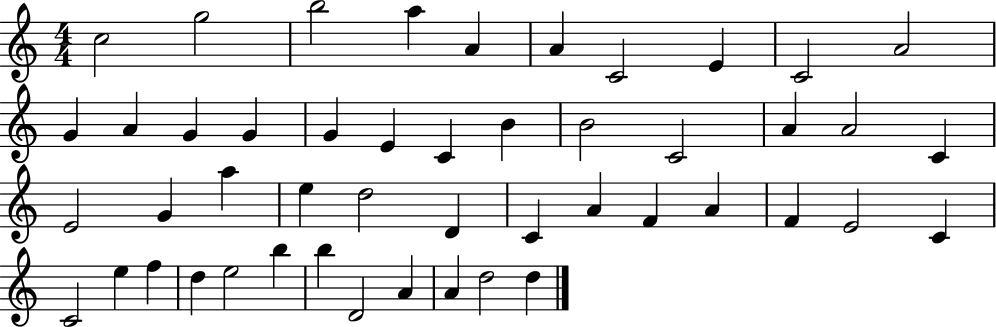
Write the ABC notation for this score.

X:1
T:
M:4/4
L:1/8
K:C
c4 g4 | b4 a2 A2 | A2 C4 E2 | C4 A4 |
G2 A2 G2 G2 | G2 E2 C2 B2 | B4 C4 | A2 A4 C2 |
E4 G2 a2 | e2 d4 D2 | C2 A2 F2 A2 | F2 E4 C2 |
C4 e2 f2 | d2 e4 b2 | b2 D4 A2 | A2 d4 d2 |]